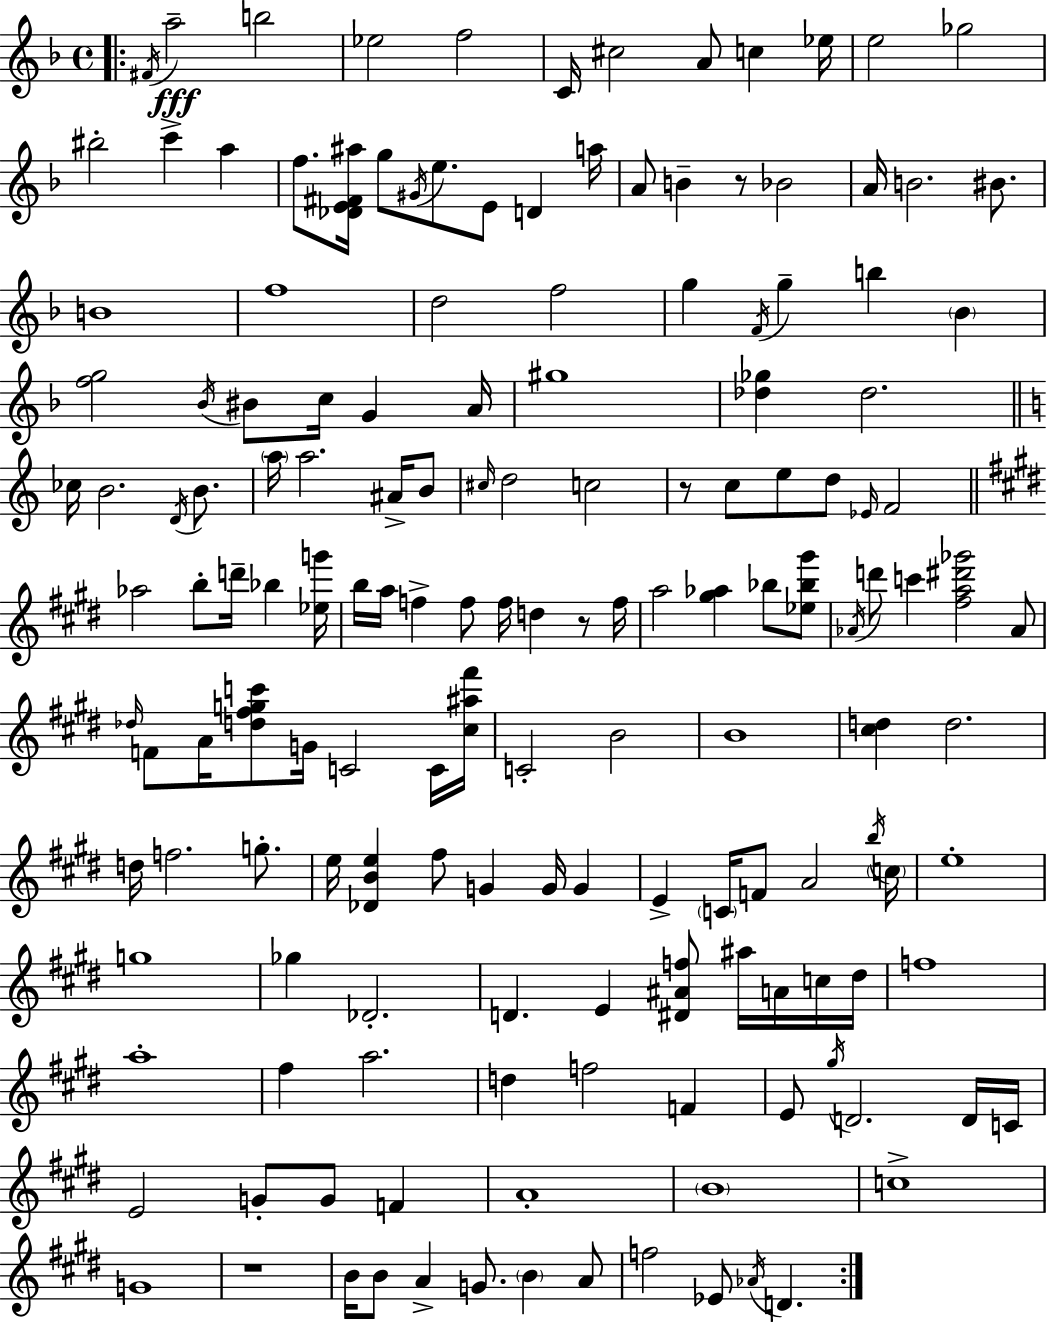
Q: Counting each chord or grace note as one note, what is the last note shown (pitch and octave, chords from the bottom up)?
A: D4